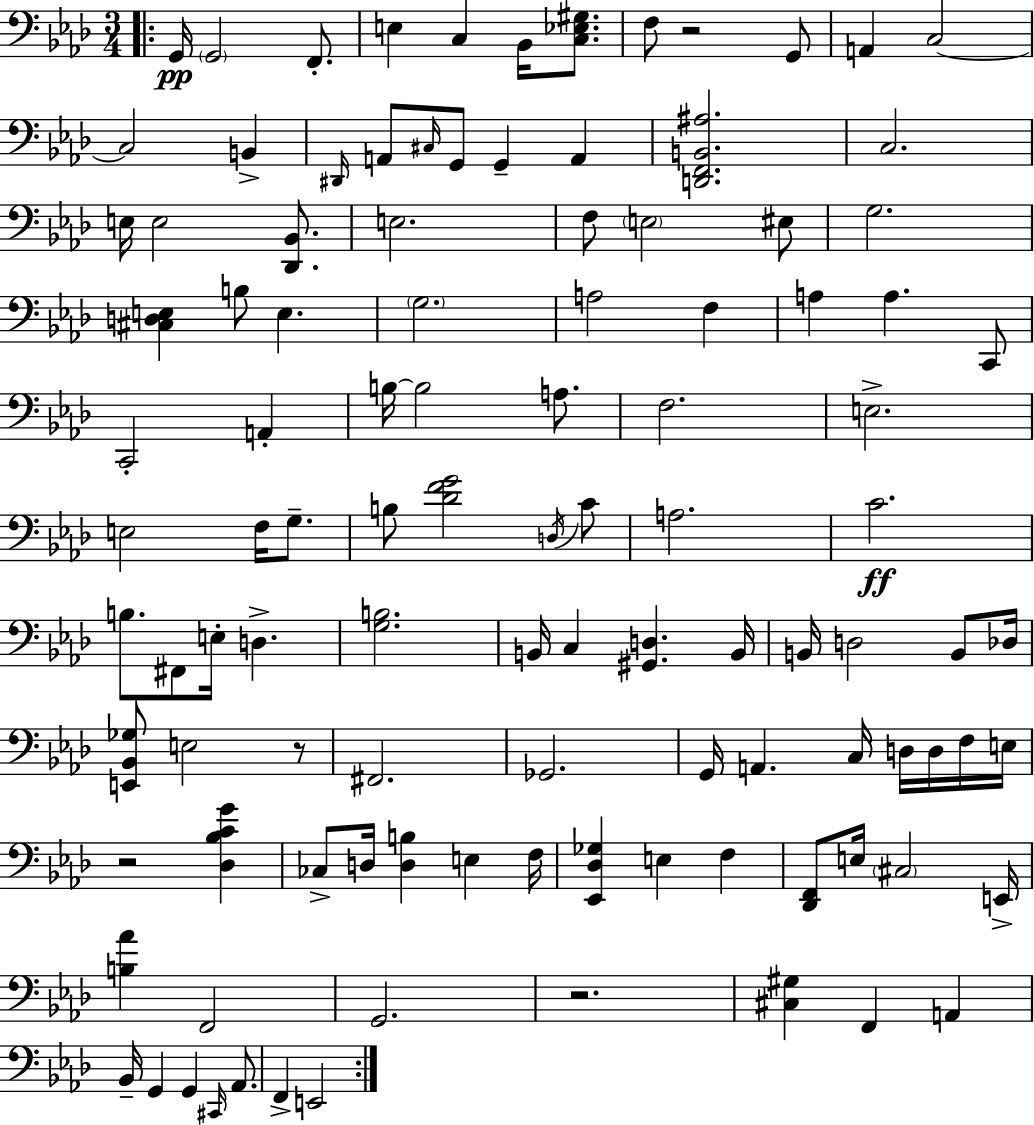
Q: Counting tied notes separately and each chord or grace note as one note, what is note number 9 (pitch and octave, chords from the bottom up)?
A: G2